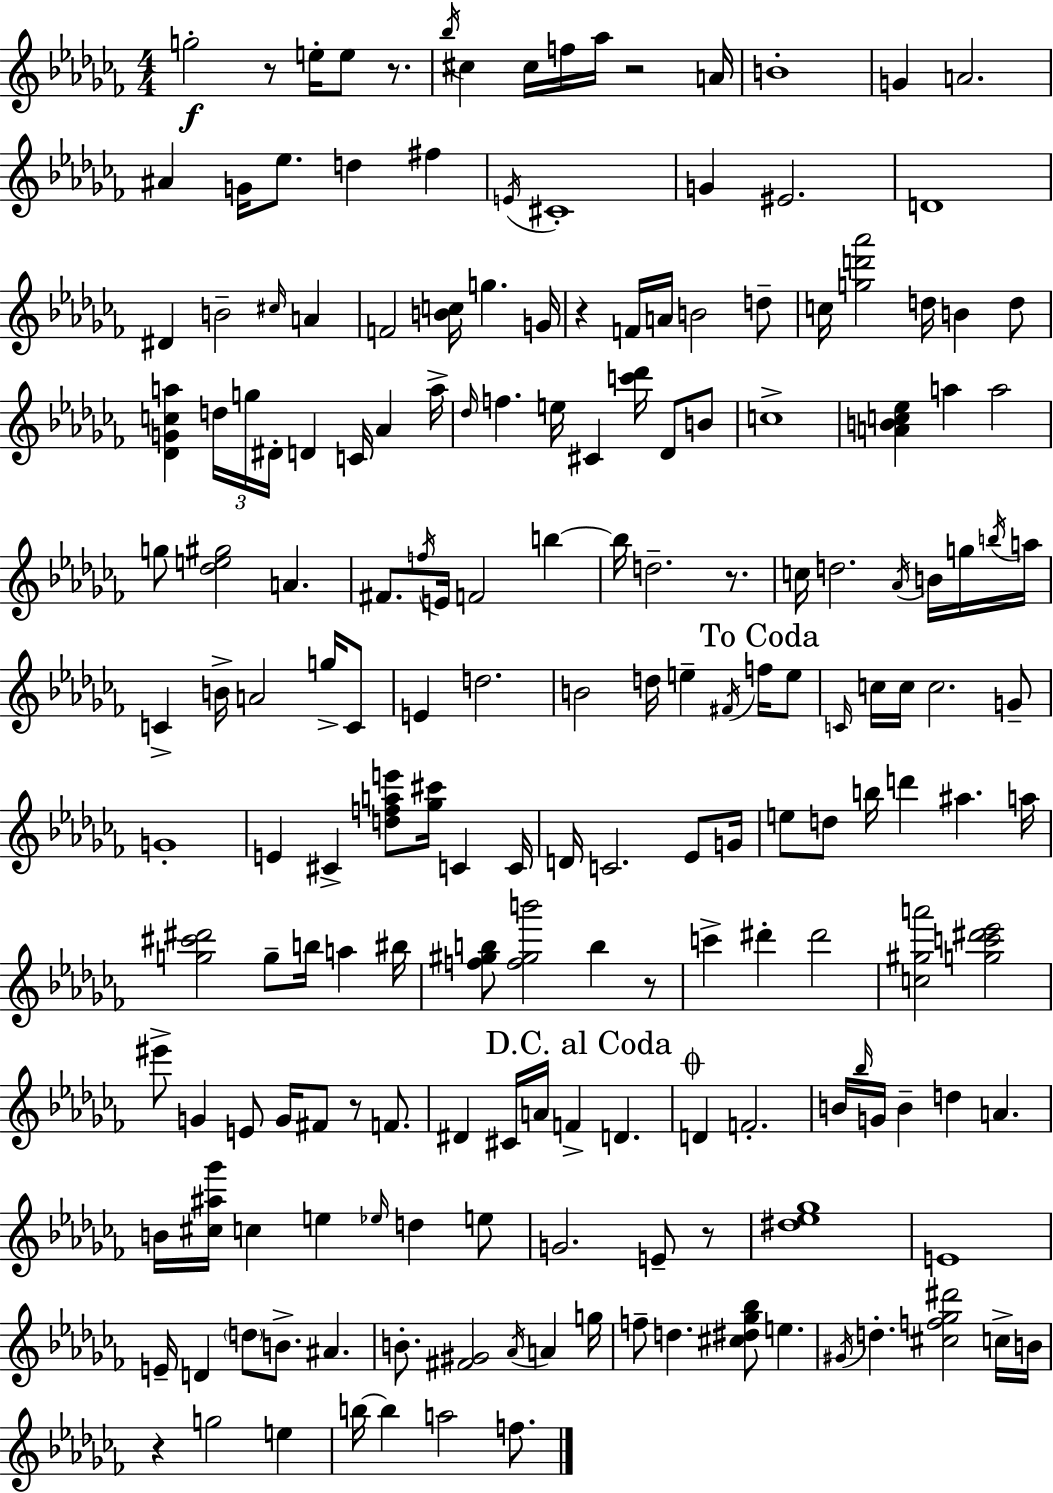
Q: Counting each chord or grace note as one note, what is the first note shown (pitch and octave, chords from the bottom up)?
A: G5